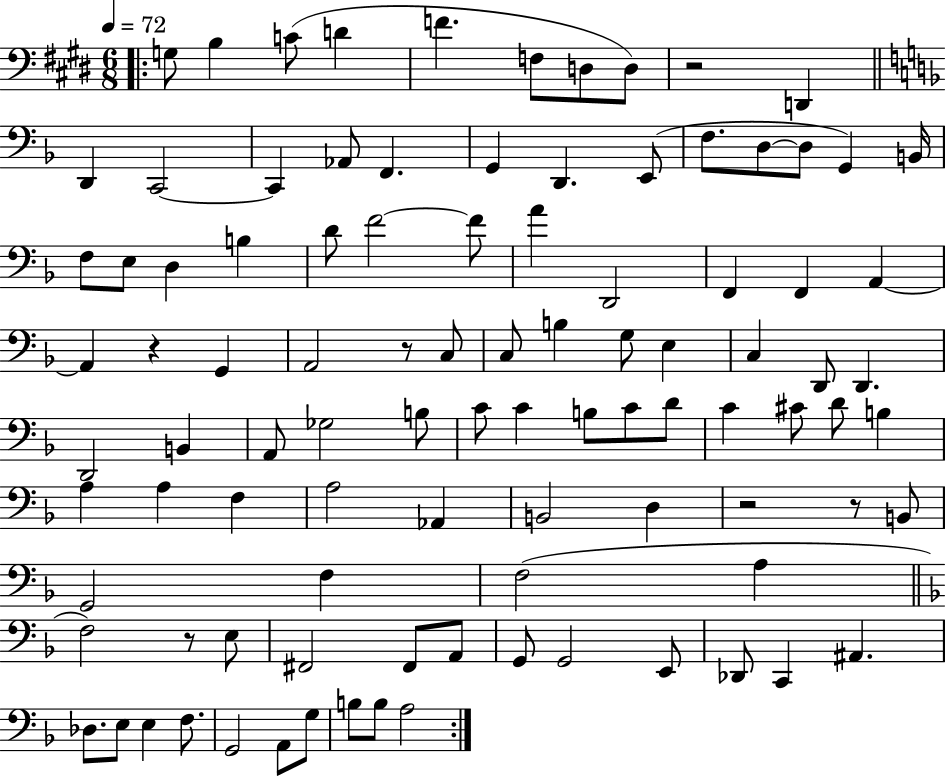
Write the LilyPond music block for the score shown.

{
  \clef bass
  \numericTimeSignature
  \time 6/8
  \key e \major
  \tempo 4 = 72
  \repeat volta 2 { \bar ".|:" g8 b4 c'8( d'4 | f'4. f8 d8 d8) | r2 d,4 | \bar "||" \break \key f \major d,4 c,2~ | c,4 aes,8 f,4. | g,4 d,4. e,8( | f8. d8~ d8 g,4) b,16 | \break f8 e8 d4 b4 | d'8 f'2~ f'8 | a'4 d,2 | f,4 f,4 a,4~ | \break a,4 r4 g,4 | a,2 r8 c8 | c8 b4 g8 e4 | c4 d,8 d,4. | \break d,2 b,4 | a,8 ges2 b8 | c'8 c'4 b8 c'8 d'8 | c'4 cis'8 d'8 b4 | \break a4 a4 f4 | a2 aes,4 | b,2 d4 | r2 r8 b,8 | \break g,2 f4 | f2( a4 | \bar "||" \break \key f \major f2) r8 e8 | fis,2 fis,8 a,8 | g,8 g,2 e,8 | des,8 c,4 ais,4. | \break des8. e8 e4 f8. | g,2 a,8 g8 | b8 b8 a2 | }
}